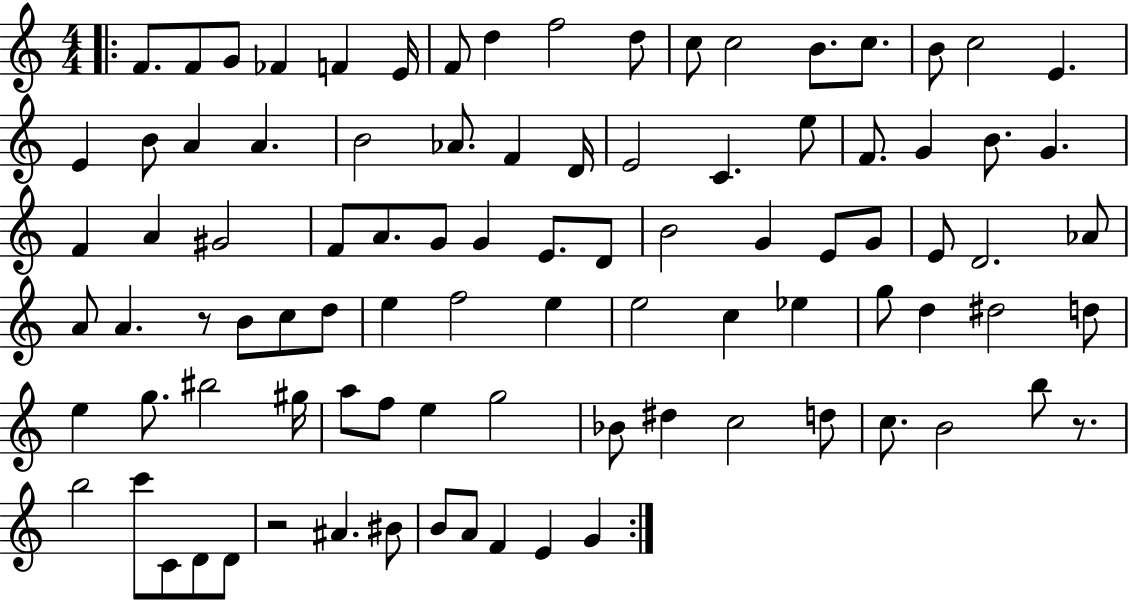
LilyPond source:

{
  \clef treble
  \numericTimeSignature
  \time 4/4
  \key c \major
  \repeat volta 2 { \bar ".|:" f'8. f'8 g'8 fes'4 f'4 e'16 | f'8 d''4 f''2 d''8 | c''8 c''2 b'8. c''8. | b'8 c''2 e'4. | \break e'4 b'8 a'4 a'4. | b'2 aes'8. f'4 d'16 | e'2 c'4. e''8 | f'8. g'4 b'8. g'4. | \break f'4 a'4 gis'2 | f'8 a'8. g'8 g'4 e'8. d'8 | b'2 g'4 e'8 g'8 | e'8 d'2. aes'8 | \break a'8 a'4. r8 b'8 c''8 d''8 | e''4 f''2 e''4 | e''2 c''4 ees''4 | g''8 d''4 dis''2 d''8 | \break e''4 g''8. bis''2 gis''16 | a''8 f''8 e''4 g''2 | bes'8 dis''4 c''2 d''8 | c''8. b'2 b''8 r8. | \break b''2 c'''8 c'8 d'8 d'8 | r2 ais'4. bis'8 | b'8 a'8 f'4 e'4 g'4 | }
}